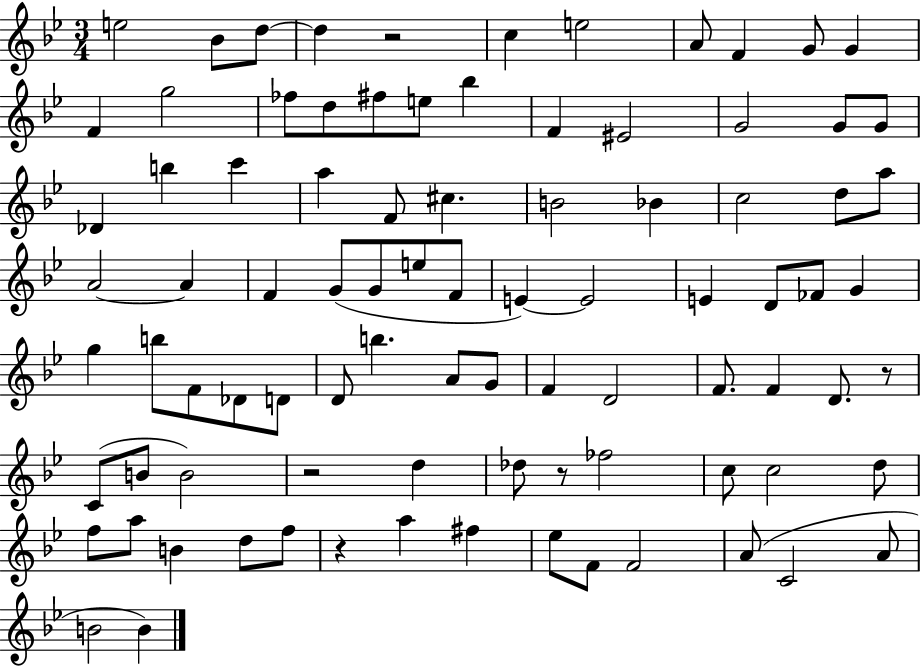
{
  \clef treble
  \numericTimeSignature
  \time 3/4
  \key bes \major
  e''2 bes'8 d''8~ | d''4 r2 | c''4 e''2 | a'8 f'4 g'8 g'4 | \break f'4 g''2 | fes''8 d''8 fis''8 e''8 bes''4 | f'4 eis'2 | g'2 g'8 g'8 | \break des'4 b''4 c'''4 | a''4 f'8 cis''4. | b'2 bes'4 | c''2 d''8 a''8 | \break a'2~ a'4 | f'4 g'8( g'8 e''8 f'8 | e'4~) e'2 | e'4 d'8 fes'8 g'4 | \break g''4 b''8 f'8 des'8 d'8 | d'8 b''4. a'8 g'8 | f'4 d'2 | f'8. f'4 d'8. r8 | \break c'8( b'8 b'2) | r2 d''4 | des''8 r8 fes''2 | c''8 c''2 d''8 | \break f''8 a''8 b'4 d''8 f''8 | r4 a''4 fis''4 | ees''8 f'8 f'2 | a'8( c'2 a'8 | \break b'2 b'4) | \bar "|."
}